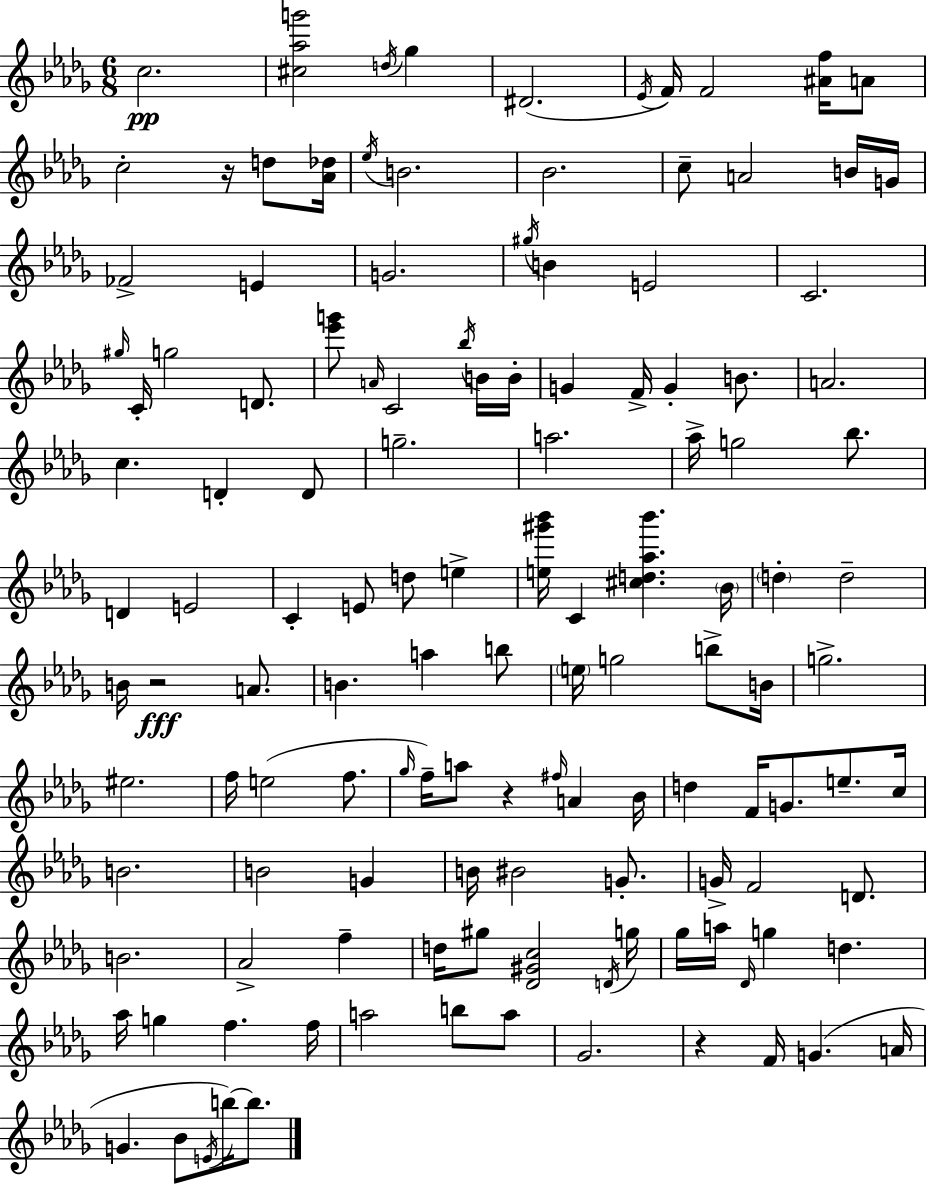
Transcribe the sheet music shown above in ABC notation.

X:1
T:
M:6/8
L:1/8
K:Bbm
!pp!c6 | [^ca=g']4 {/=d/2} _g2 | (^D6 | {/E/2} F/2) F4 [^Af]/2 =A |
.c4 z/2 =d [A_d]/2 | {/e/2} =B6 | B6 | !tenuto!c =A4 =B/2 =G/2 |
!accent!_F4 =E2 | =G6 | {/^g/2} =B2 =E4 | C6 |
{^g/2} .C/2 =g4 =D3/2 | [e'=g'] {=A/2} C4 {/b/2} =B/2 .=B/2 | =G2 !accent!F/2 .=G2 =B3/2 | =A6 |
c3 .=D2 =D | !tenuto!=g6 | =a6 | !accent!a/2 =g4 b3/2 |
=D2 =E4 | .C2 =E =d !accent!=e2 | [=e^g'b']/2 C2 [^c=dab']3 B/2 | .=d2 !tenuto!=d4 |
=B/2 !fff!z4 =A3/2 | =B3 =a2 =b | =e/2 =g4 !accent!=b =B/2 | !accent!=g6 |
^e6 | f/2 (=e4 f3/2 | {g/2} !tenuto!f/2) =a z2 {^f/2} =A2 B/2 | =d2 F/2 =G3/2 !tenuto!=e3/2 c/2 |
=B6 | =B4 =G2 | =B/2 ^B4 .=G3/2 | !accent!=G/2 F4 =D3/2 |
=B6 | !accent!A4 !tenuto!f2 | =d/2 ^g [_D^Gc]4 {/=D/2} =g/2 | g/2 =a/2 {D/2} =g2 =d3 |
a/2 =g2 f3 f/2 | =a4 =b =a | G6 | z2 F/2 (=G3 =A/2 |
=G3 B {/=E/2} =b/2-) =b3/2 |]